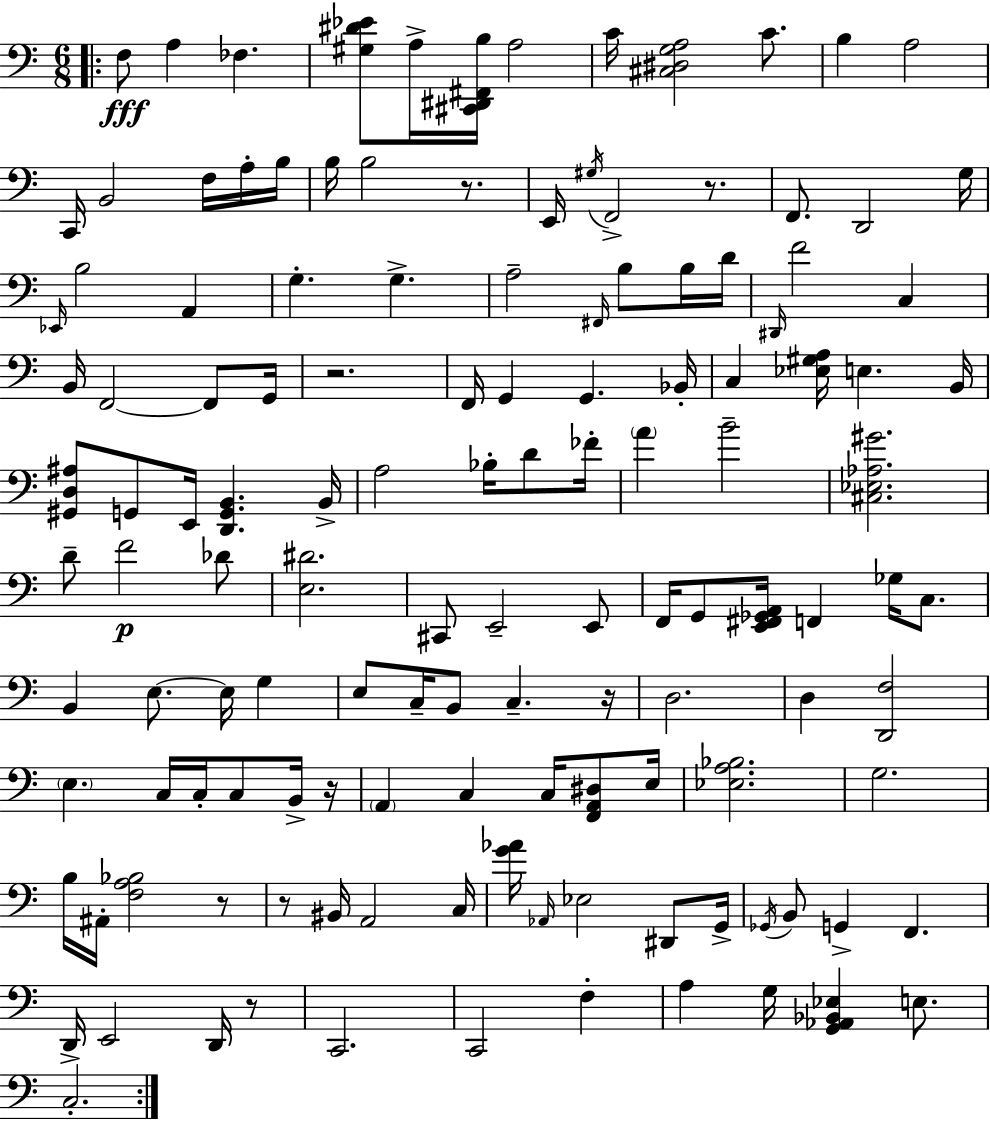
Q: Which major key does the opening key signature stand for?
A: C major